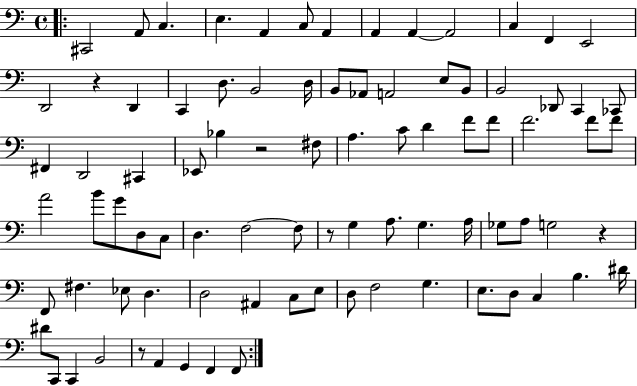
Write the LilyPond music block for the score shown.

{
  \clef bass
  \time 4/4
  \defaultTimeSignature
  \key c \major
  \repeat volta 2 { \bar ".|:" cis,2 a,8 c4. | e4. a,4 c8 a,4 | a,4 a,4~ a,2 | c4 f,4 e,2 | \break d,2 r4 d,4 | c,4 d8. b,2 d16 | b,8 aes,8 a,2 e8 b,8 | b,2 des,8 c,4 ces,8 | \break fis,4 d,2 cis,4 | ees,8 bes4 r2 fis8 | a4. c'8 d'4 f'8 f'8 | f'2. f'8 f'8 | \break a'2 b'8 g'8 d8 c8 | d4. f2~ f8 | r8 g4 a8. g4. a16 | ges8 a8 g2 r4 | \break f,8 fis4. ees8 d4. | d2 ais,4 c8 e8 | d8 f2 g4. | e8. d8 c4 b4. dis'16 | \break dis'8 c,8 c,4 b,2 | r8 a,4 g,4 f,4 f,8 | }
}